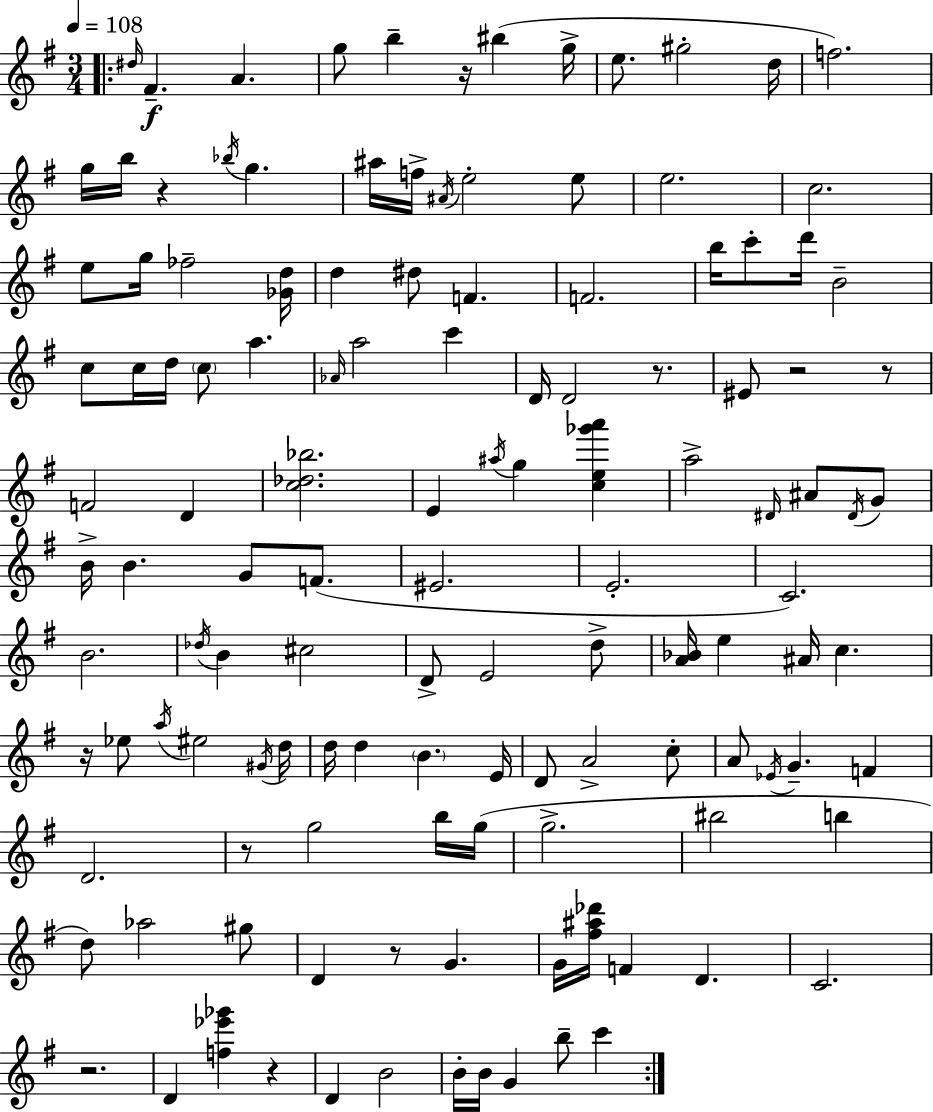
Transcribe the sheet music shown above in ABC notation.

X:1
T:
M:3/4
L:1/8
Q:1/4=108
K:G
|: {^d/2} !f!!tenuto!F3 A3 | g !tenuto!b2 z/2 (^b2 !accent!g/2 | e3/2 .^g4 d/2 | =f6) |
g/2 b/2 z2 {/_b/2} g3 | ^a/2 !accent!=f/2 {/^A/2} .e4 e | e6 | c6 |
e g/2 !tenuto!_f4 [_Gd]/2 | d2 ^d =F3 | =F6 | b/2 .c' d'/2 !tenuto!B4 |
c c/2 d/2 c a3 | {_A/2} =a4 c'2 | D/2 D4 z3/2 | ^E z4 z |
=F4 D2 | [c_d_b]6 | E2 {/^a/2} g2 [ce_g'=a']2 | !accent!a4 {^D/2} ^A {/^D/2} G |
!accent!B/2 B3 G (=F3/2 | ^E6 | .E6 | C6) |
B6 | {/_d/2} B2 ^c4 | !accent!D E4 !accent!d | [A_B]/2 e2 ^A/2 c3 |
z/2 _e {/a/2} ^e4 {/^G/2} d/2 | d/2 d2 B3 E/2 | D !accent!A4 .c | A {/_E/2} !tenuto!G3 =F2 |
D6 | z g4 b/2 (g/2 | !accent!g6 | ^b4 =b2 |
d) _a4 ^g | D2 z G3 | G/2 [f^a_d']/2 =F2 =D3 | C6 |
z6 | D2 [=f_e'_g']2 z2 | D2 B4 | .B/2 B/2 G2 !tenuto!b c'2 :|